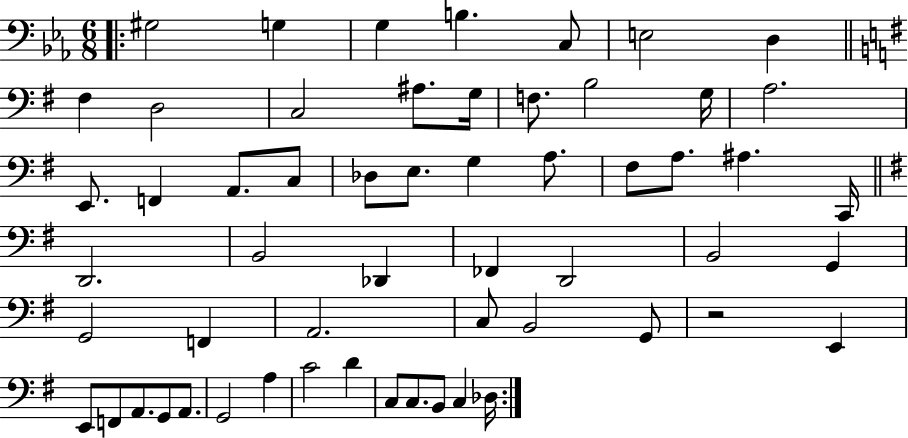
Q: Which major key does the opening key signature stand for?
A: Eb major